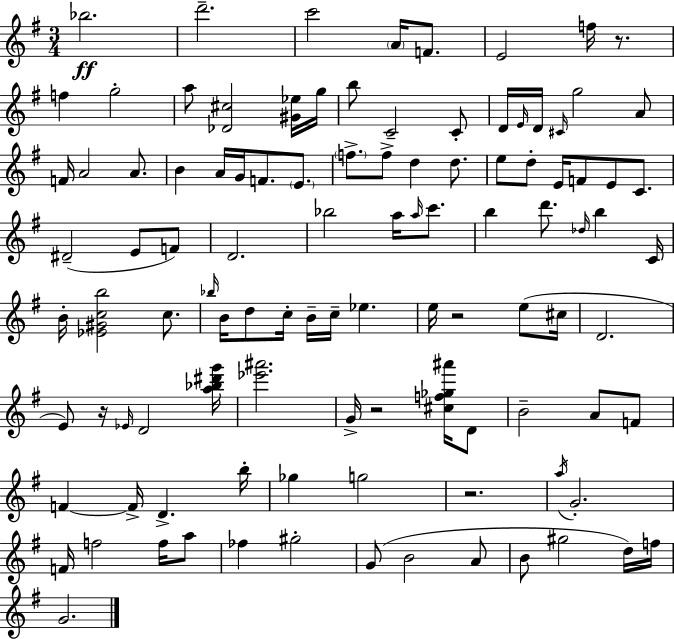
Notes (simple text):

Bb5/h. D6/h. C6/h A4/s F4/e. E4/h F5/s R/e. F5/q G5/h A5/e [Db4,C#5]/h [G#4,Eb5]/s G5/s B5/e C4/h C4/e D4/s {E4/s} D4/s {C#4/s} G5/h A4/e F4/s A4/h A4/e. B4/q A4/s G4/s F4/e. E4/e. F5/e. F5/e D5/q D5/e. E5/e D5/e E4/s F4/e E4/e C4/e. D#4/h E4/e F4/e D4/h. Bb5/h A5/s {A5/s} C6/e. B5/q D6/e. {Db5/s} B5/q C4/s B4/s [Eb4,G#4,C5,B5]/h C5/e. {Bb5/s} B4/s D5/e C5/s B4/s C5/s Eb5/q. E5/s R/h E5/e C#5/s D4/h. E4/e R/s {Eb4/s} D4/h [A5,Bb5,D#6,G6]/s [Eb6,A#6]/h. G4/s R/h [C#5,F5,Gb5,A#6]/s D4/e B4/h A4/e F4/e F4/q F4/s D4/q. B5/s Gb5/q G5/h R/h. {A5/s} G4/h. F4/s F5/h F5/s A5/e Fb5/q G#5/h G4/e B4/h A4/e B4/e G#5/h D5/s F5/s G4/h.